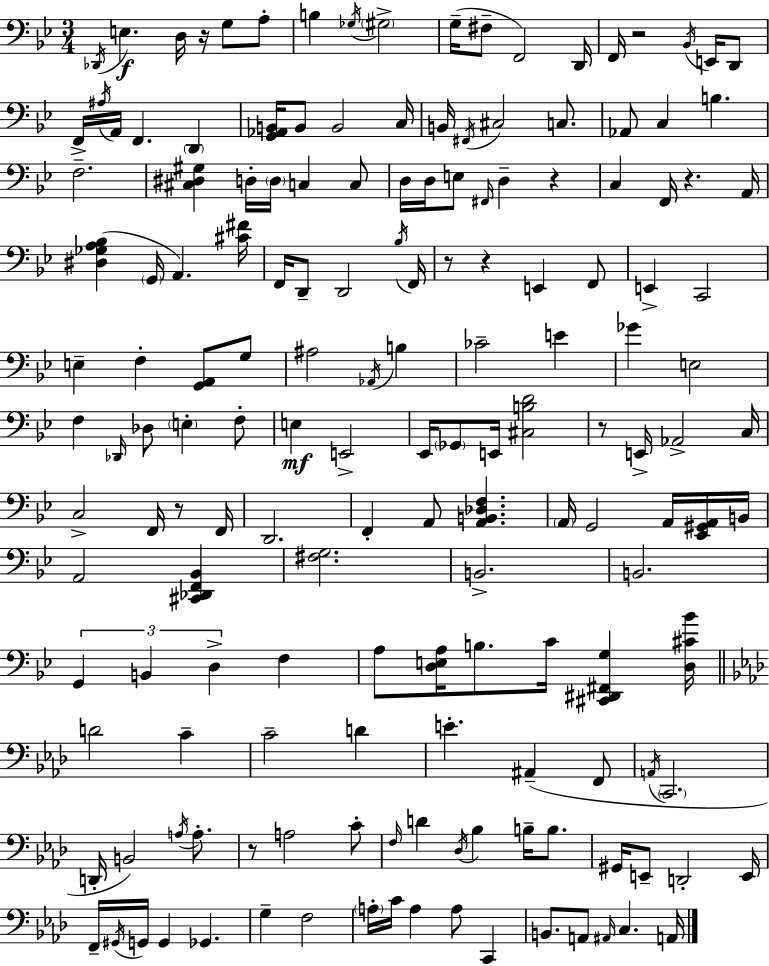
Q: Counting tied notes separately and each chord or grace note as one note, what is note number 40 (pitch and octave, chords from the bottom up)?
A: D3